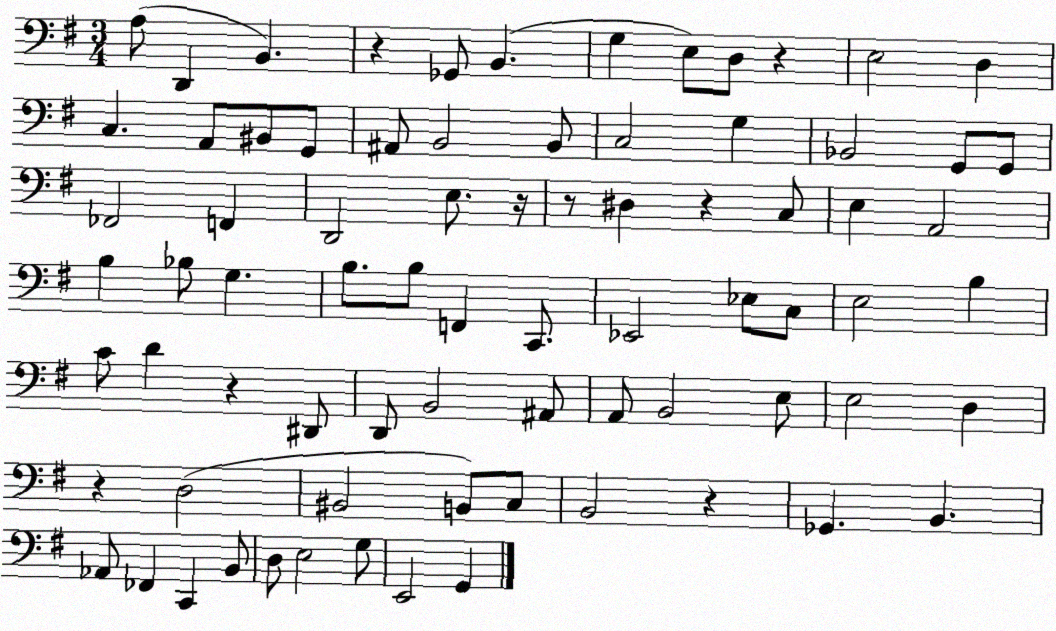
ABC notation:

X:1
T:
M:3/4
L:1/8
K:G clef=bass
(A, D,,2 B,,3) | z2 _G,, (B,,3 | G,2 E,) D, z2 | E,4 D,2 |
C,3 A,, ^B,, G,, | ^A,, B,,4 B,, | C,4 G,2 | _B,,4 G,, G,, |
_F,,4 =F,,2 | D,,4 E,3/2 z/2 | z ^D,2 z2 C, | E,2 A,,4 |
B,2 _B, G,3 | B,3/2 B, =F,,2 C,,3/2 | _E,,4 _E, C, | E,4 B,2 |
C D2 z2 ^D,, | D,, B,,4 ^A,, | A,, B,,4 E, | E,4 D,2 |
z2 (D,4 | ^B,,4 =B,,) C, | B,,4 z2 | _G,,3 B,,3 |
_A,, _F,,2 C,,2 B,, | D, E,4 G, | E,,4 G,,2 |]